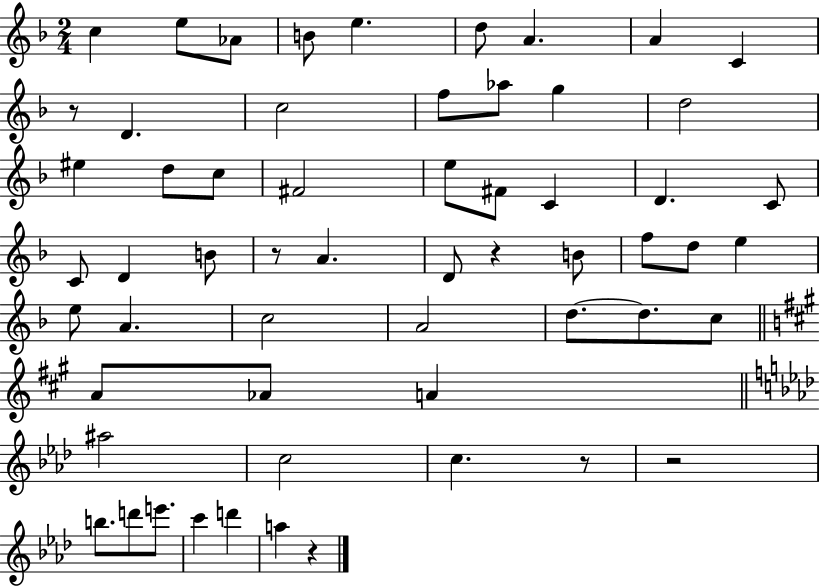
C5/q E5/e Ab4/e B4/e E5/q. D5/e A4/q. A4/q C4/q R/e D4/q. C5/h F5/e Ab5/e G5/q D5/h E#5/q D5/e C5/e F#4/h E5/e F#4/e C4/q D4/q. C4/e C4/e D4/q B4/e R/e A4/q. D4/e R/q B4/e F5/e D5/e E5/q E5/e A4/q. C5/h A4/h D5/e. D5/e. C5/e A4/e Ab4/e A4/q A#5/h C5/h C5/q. R/e R/h B5/e. D6/e E6/e. C6/q D6/q A5/q R/q